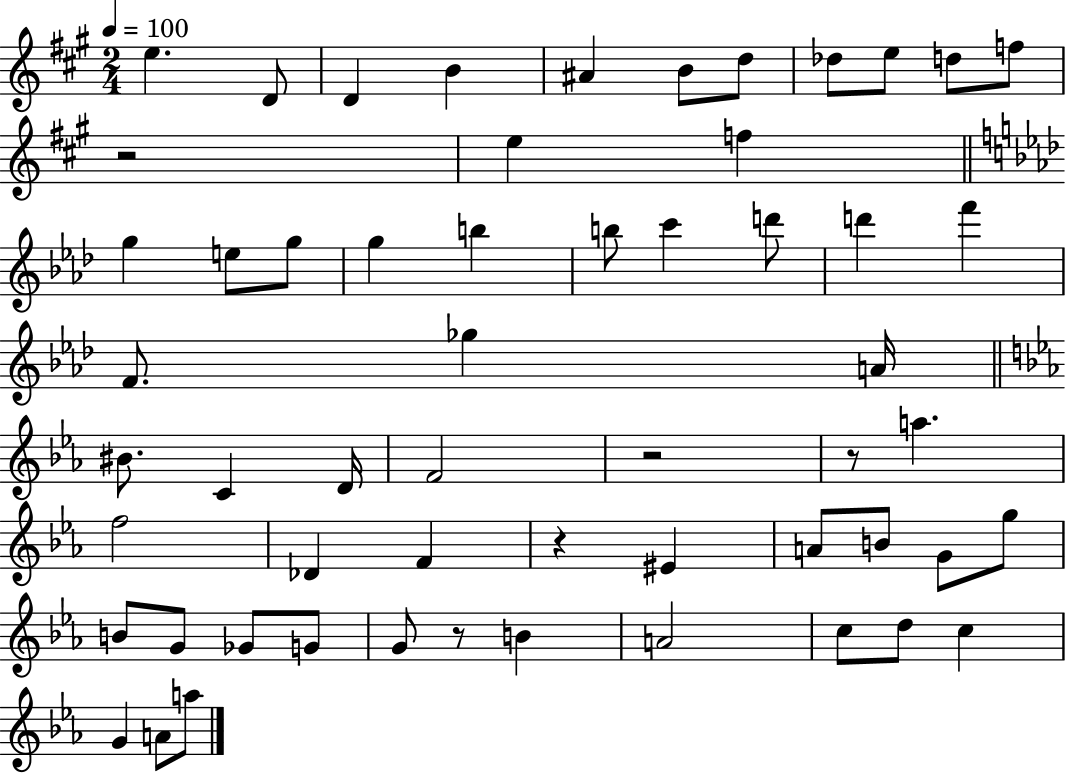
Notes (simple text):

E5/q. D4/e D4/q B4/q A#4/q B4/e D5/e Db5/e E5/e D5/e F5/e R/h E5/q F5/q G5/q E5/e G5/e G5/q B5/q B5/e C6/q D6/e D6/q F6/q F4/e. Gb5/q A4/s B#4/e. C4/q D4/s F4/h R/h R/e A5/q. F5/h Db4/q F4/q R/q E#4/q A4/e B4/e G4/e G5/e B4/e G4/e Gb4/e G4/e G4/e R/e B4/q A4/h C5/e D5/e C5/q G4/q A4/e A5/e